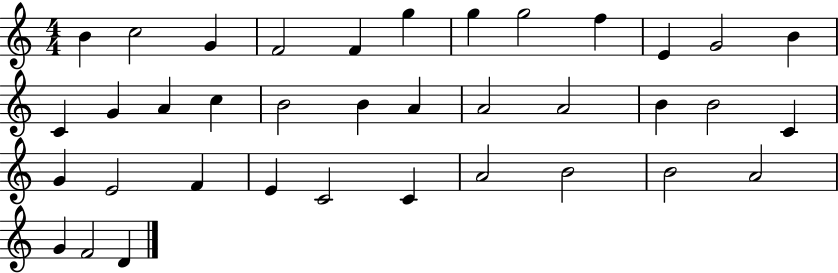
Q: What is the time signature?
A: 4/4